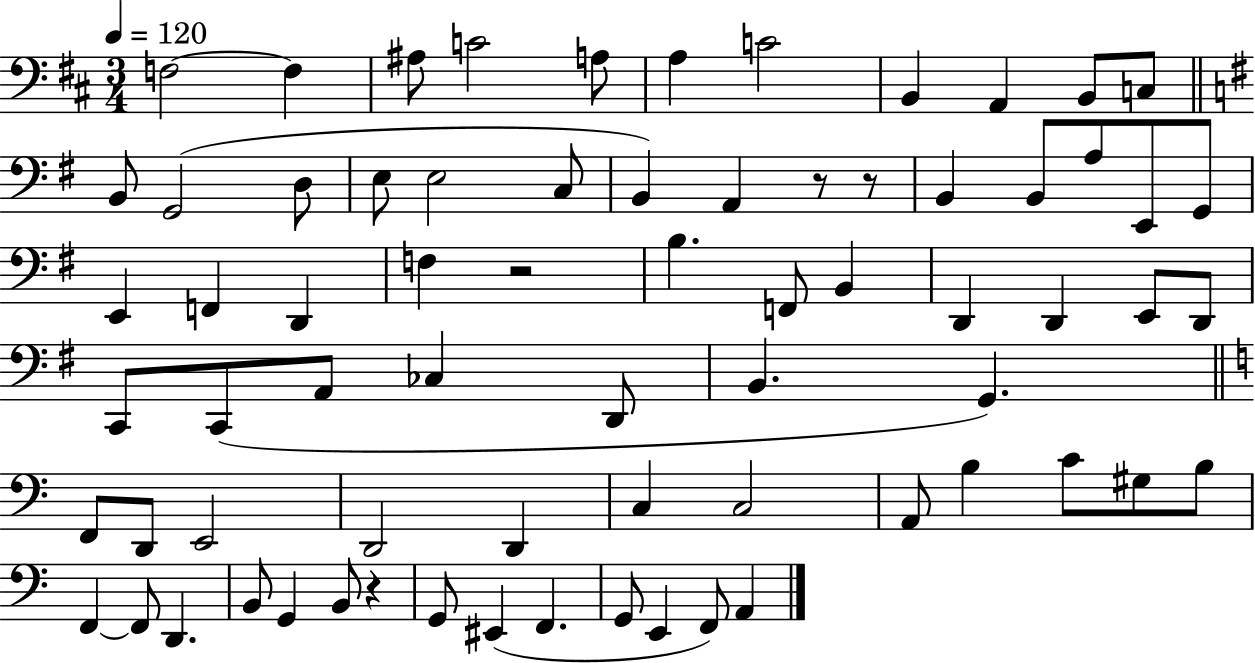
X:1
T:
M:3/4
L:1/8
Q:1/4=120
K:D clef=bass
=F,4- =F,2 | ^A, =C4 =A, | A,2 =C4 | B,,2 A,,2 B,, =C, ||
K:G clef=bass
B,, (G,,4 D, | E, E,4 C, | B,,2) A,,2 z z | B,,2 B,, A, E,, G,, |
E,,2 =F,,2 D,,2 | =F,2 z4 | B,3 =F,, B,,2 | D,,2 D,,2 E,, D,, |
C,, (C,, A,, _C,2 D,, | B,,3 G,,3) ||
K:C clef=bass
F,, D,, E,,4 | D,,4 D,,2 | C,2 C,4 | A,, B,2 C ^G, B, |
F,,2- F,, D,,3 | B,, G,,2 B,, z2 | G,, (^E,,2 F,,3 | G,, E,,2 F,,) A,,2 |]